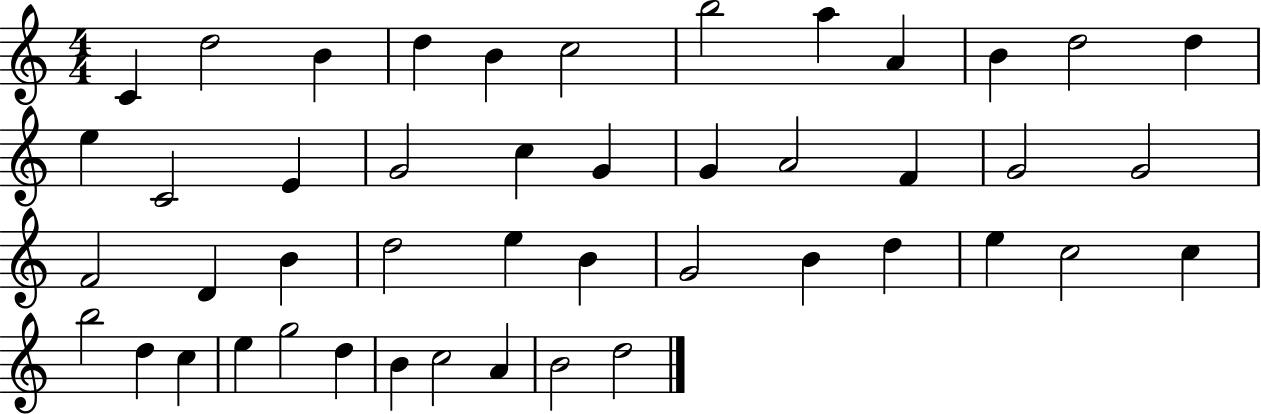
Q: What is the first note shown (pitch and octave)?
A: C4